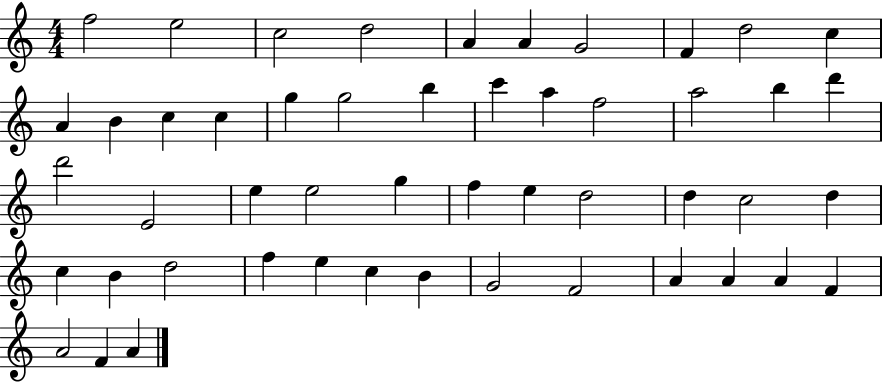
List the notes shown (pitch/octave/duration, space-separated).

F5/h E5/h C5/h D5/h A4/q A4/q G4/h F4/q D5/h C5/q A4/q B4/q C5/q C5/q G5/q G5/h B5/q C6/q A5/q F5/h A5/h B5/q D6/q D6/h E4/h E5/q E5/h G5/q F5/q E5/q D5/h D5/q C5/h D5/q C5/q B4/q D5/h F5/q E5/q C5/q B4/q G4/h F4/h A4/q A4/q A4/q F4/q A4/h F4/q A4/q